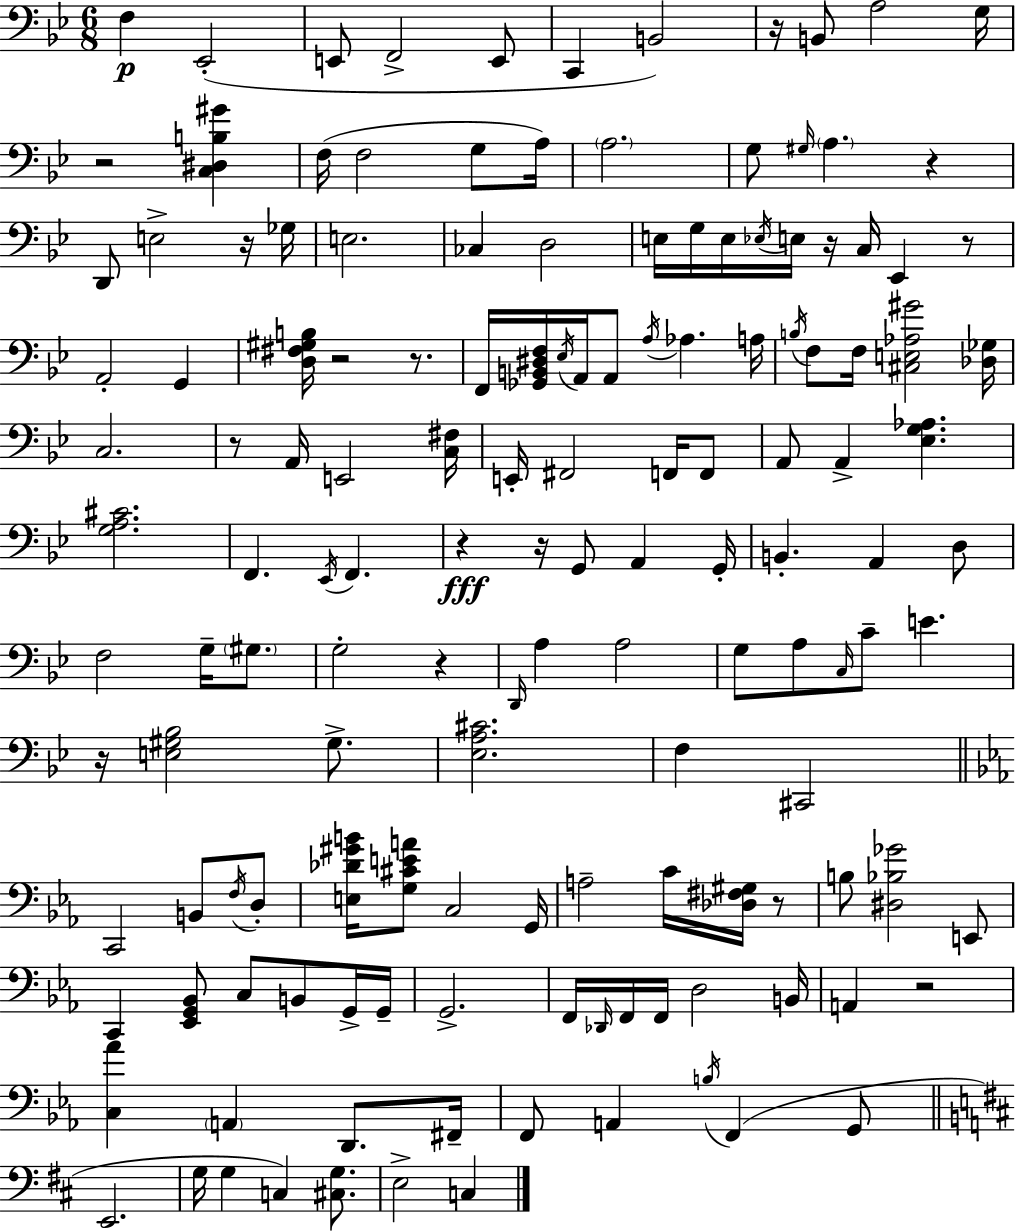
F3/q Eb2/h E2/e F2/h E2/e C2/q B2/h R/s B2/e A3/h G3/s R/h [C3,D#3,B3,G#4]/q F3/s F3/h G3/e A3/s A3/h. G3/e {G#3/s} A3/q. R/q D2/e E3/h R/s Gb3/s E3/h. Cb3/q D3/h E3/s G3/s E3/s {Eb3/s} E3/s R/s C3/s Eb2/q R/e A2/h G2/q [D3,F#3,G#3,B3]/s R/h R/e. F2/s [Gb2,B2,D#3,F3]/s {Eb3/s} A2/s A2/e {A3/s} Ab3/q. A3/s {B3/s} F3/e F3/s [C#3,E3,Ab3,G#4]/h [Db3,Gb3]/s C3/h. R/e A2/s E2/h [C3,F#3]/s E2/s F#2/h F2/s F2/e A2/e A2/q [Eb3,G3,Ab3]/q. [G3,A3,C#4]/h. F2/q. {Eb2/s} F2/q. R/q R/s G2/e A2/q G2/s B2/q. A2/q D3/e F3/h G3/s G#3/e. G3/h R/q {D2/s} A3/q A3/h G3/e A3/e {C3/s} C4/e E4/q. R/s [E3,G#3,Bb3]/h G#3/e. [Eb3,A3,C#4]/h. F3/q C#2/h C2/h B2/e {F3/s} D3/e [E3,Db4,G#4,B4]/s [G3,C#4,E4,A4]/e C3/h G2/s A3/h C4/s [Db3,F#3,G#3]/s R/e B3/e [D#3,Bb3,Gb4]/h E2/e C2/q [Eb2,G2,Bb2]/e C3/e B2/e G2/s G2/s G2/h. F2/s {Db2/s} F2/s F2/s D3/h B2/s A2/q R/h [C3,Ab4]/q A2/q D2/e. F#2/s F2/e A2/q {B3/s} F2/q G2/e E2/h. G3/s G3/q C3/q [C#3,G3]/e. E3/h C3/q